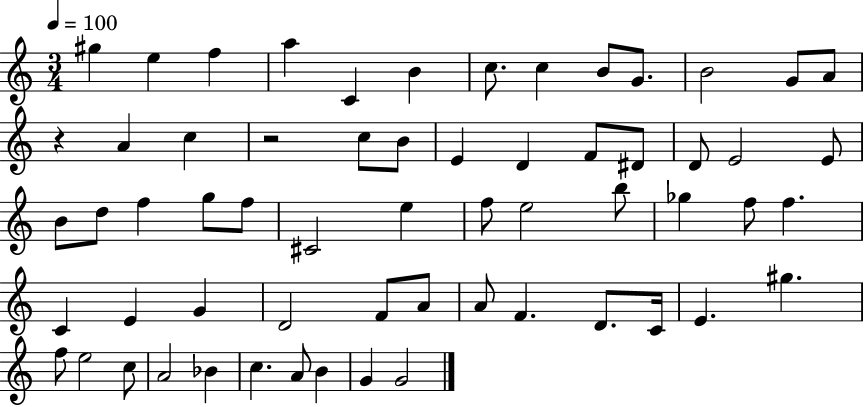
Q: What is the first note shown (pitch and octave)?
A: G#5